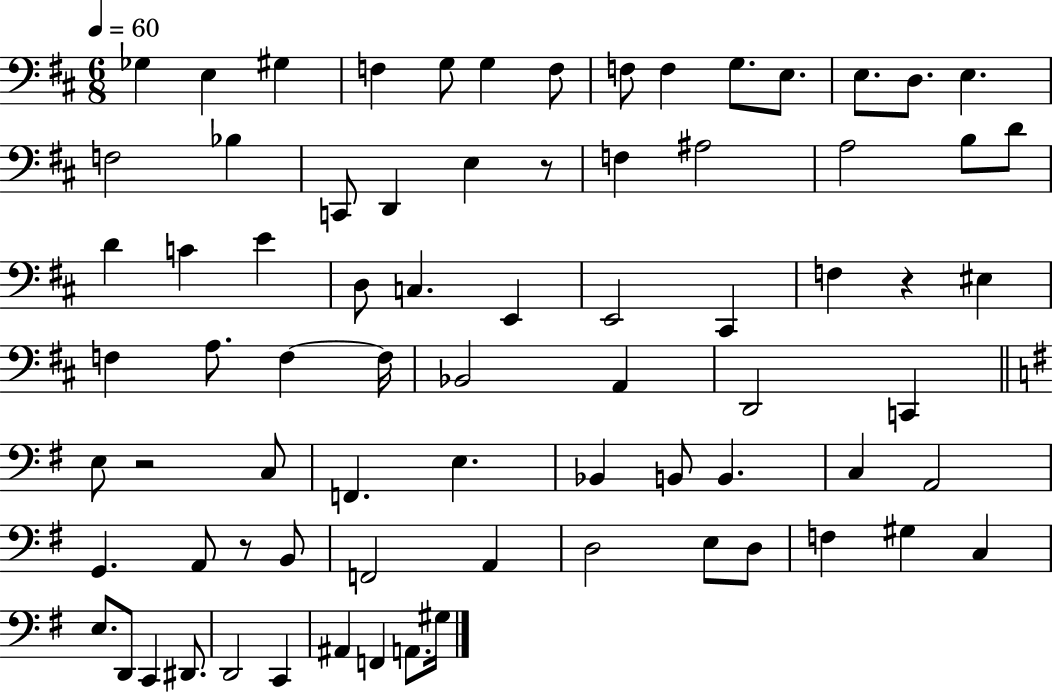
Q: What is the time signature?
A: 6/8